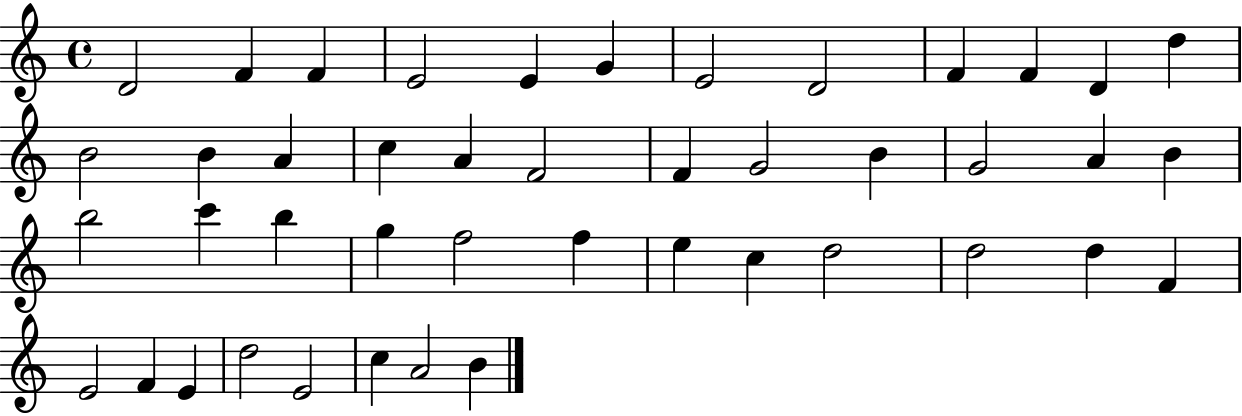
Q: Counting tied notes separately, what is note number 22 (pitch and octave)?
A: G4